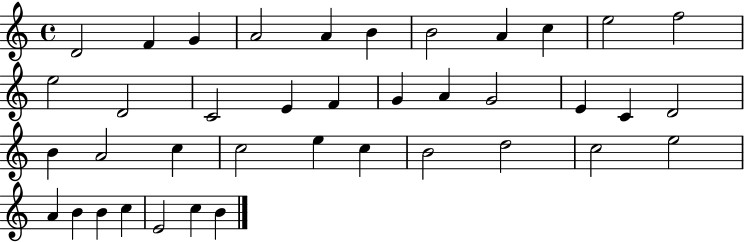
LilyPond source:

{
  \clef treble
  \time 4/4
  \defaultTimeSignature
  \key c \major
  d'2 f'4 g'4 | a'2 a'4 b'4 | b'2 a'4 c''4 | e''2 f''2 | \break e''2 d'2 | c'2 e'4 f'4 | g'4 a'4 g'2 | e'4 c'4 d'2 | \break b'4 a'2 c''4 | c''2 e''4 c''4 | b'2 d''2 | c''2 e''2 | \break a'4 b'4 b'4 c''4 | e'2 c''4 b'4 | \bar "|."
}